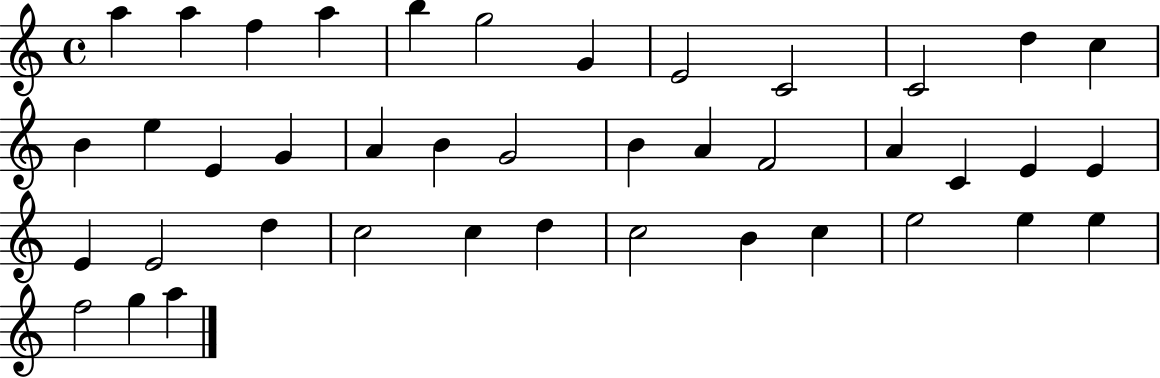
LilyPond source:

{
  \clef treble
  \time 4/4
  \defaultTimeSignature
  \key c \major
  a''4 a''4 f''4 a''4 | b''4 g''2 g'4 | e'2 c'2 | c'2 d''4 c''4 | \break b'4 e''4 e'4 g'4 | a'4 b'4 g'2 | b'4 a'4 f'2 | a'4 c'4 e'4 e'4 | \break e'4 e'2 d''4 | c''2 c''4 d''4 | c''2 b'4 c''4 | e''2 e''4 e''4 | \break f''2 g''4 a''4 | \bar "|."
}